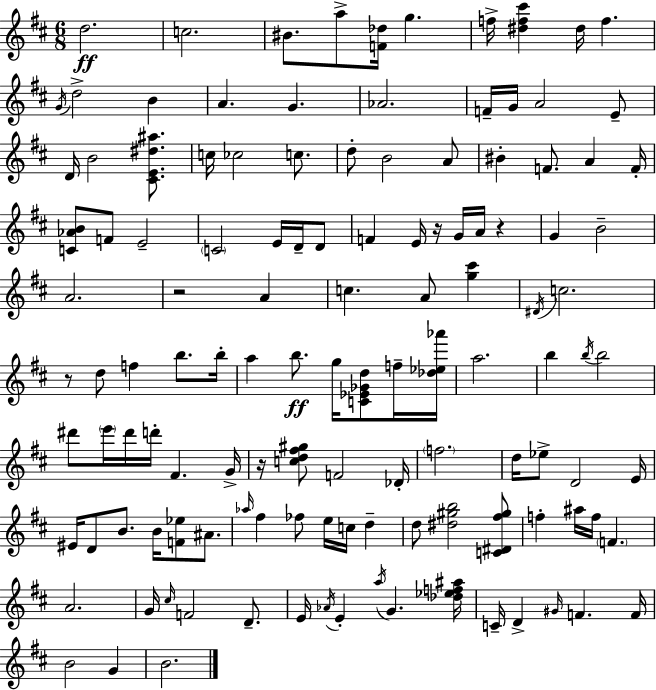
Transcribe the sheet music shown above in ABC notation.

X:1
T:
M:6/8
L:1/8
K:D
!ff!d6 | =c6 | ^B3/2 !accent!a [=F_d]/2 g3 | !accent!=f/2 [^d=fc']2 ^d/2 =f3 |
{/G/2} !accent!d4 B2 | A3 G3 | _A6 | !tenuto!=F/2 G/2 A4 !tenuto!E |
D/2 B4 [CE^d^a]3/2 | =c/2 _c4 =c3/2 | .d B4 A | .^B2 =F3/2 A2 .=F/2 |
[=C_AB] =F !tenuto!E4 | =C4 E/2 !tenuto!D/2 D | =F2 E/2 z/2 G/2 A/2 z2 | G2 !tenuto!B4 |
A6 | z4 A2 | =c3 A [g^c']2 | {/^D/2} =c6 |
z d =f2 b3/2 .b/2 | a2 !ff!b3/2 g/2 [=C_E_Gd] !tenuto!=f/2 [_d_e_a']/2 | a6 | b2 {/b/2} b4 |
^d' e'/2 ^d'/2 .=d'/2 F3 !accent!G/2 | z/2 [=cdf^g] =F4 ._D/2 | =f6 | d/2 !accent!_e D4 =E/2 |
^E/2 D B3/2 B/2 [=F_e] ^A3/2 | {_a/2} f2 _f e/2 =c/2 !tenuto!d2 | d [^d^gb]4 [=C^Df^g] | .=f2 ^a/2 =f/2 =F3 |
A6 | G/2 {c/2} =F4 !tenuto!D3/2 | E/2 {/_A/2} .E2 {/=a/2} G3 [_d_e=f^a]/2 | !tenuto!=C/2 !accent!D2 {^G/2} =F3 =F/2 |
B4 G2 | B6 |]